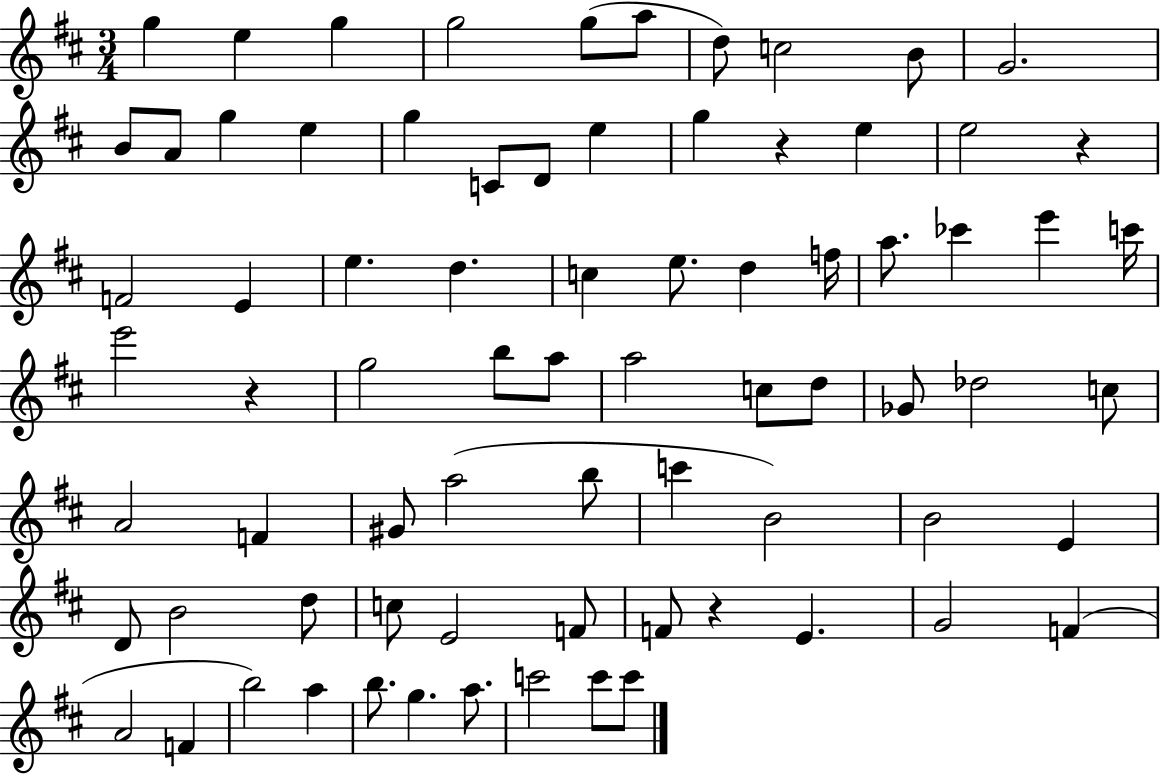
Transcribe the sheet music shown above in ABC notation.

X:1
T:
M:3/4
L:1/8
K:D
g2 e2 g2 | g4 (g a | d) =c4 B | G6 |
B A g2 e2 | g2 =C D e2 | g2 z2 e2 | e4 z2 |
=F4 E2 | e3 d3 | =c2 e3/2 d2 =f/2 | a3/2 _c'2 e'2 =c'/2 |
e'4 z2 | g4 b a | a4 =c d | _G _d4 =c |
A4 =F2 | ^G (a4 b | =c'2 B4) | B4 E2 |
D B4 d | =c E4 =F | =F z2 E3 | G4 (=F2 |
A4 =F2 | b4) a2 | b3/2 g3 a3/2 | =c'4 =c' =c' |]